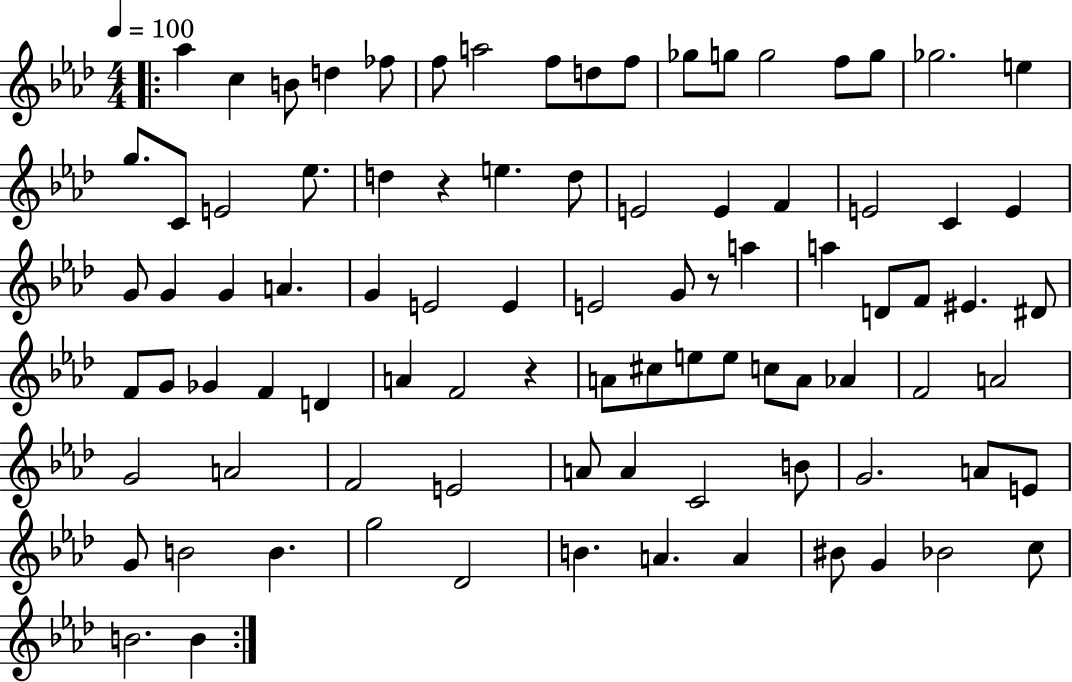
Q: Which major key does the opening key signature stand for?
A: Ab major